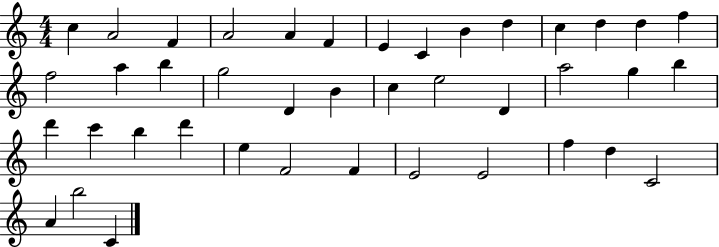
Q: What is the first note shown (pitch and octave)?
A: C5